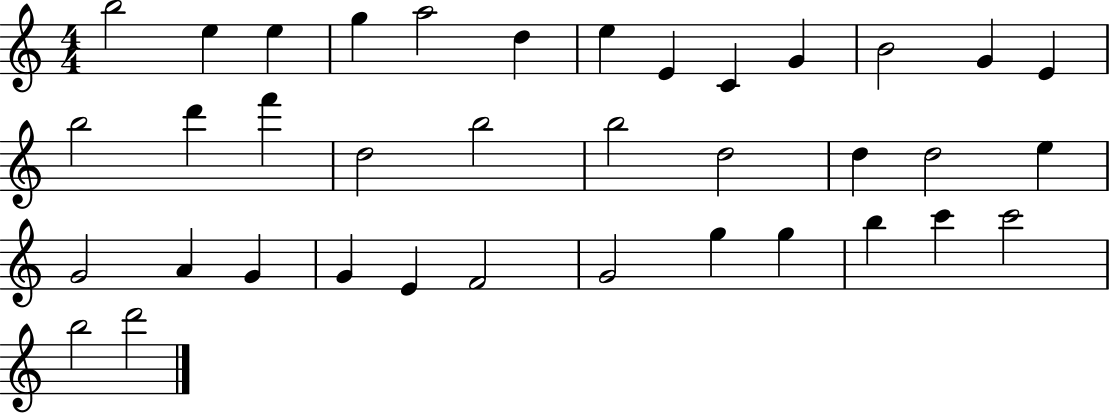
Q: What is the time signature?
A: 4/4